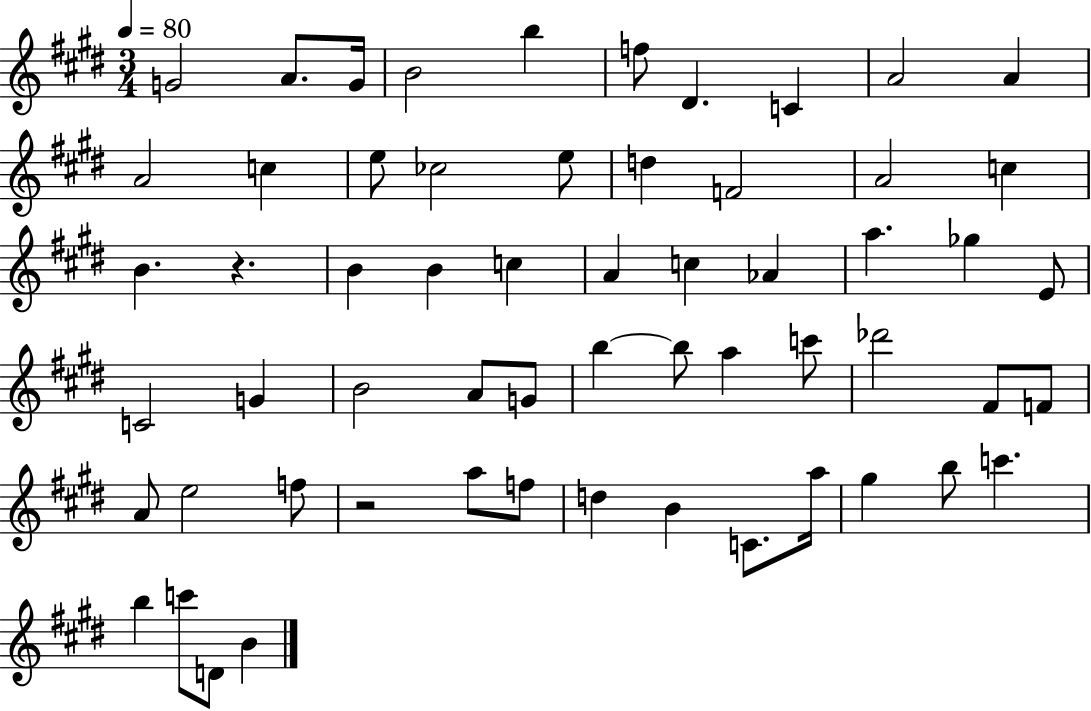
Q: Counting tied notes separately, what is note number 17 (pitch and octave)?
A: F4